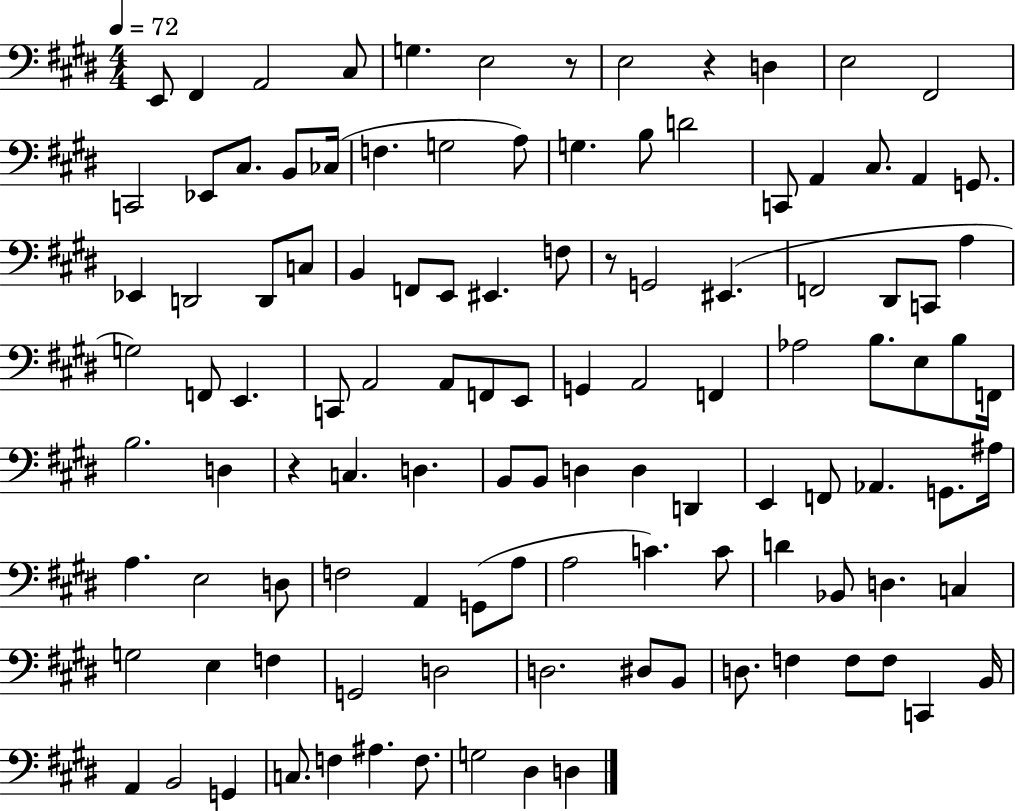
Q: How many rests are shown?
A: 4